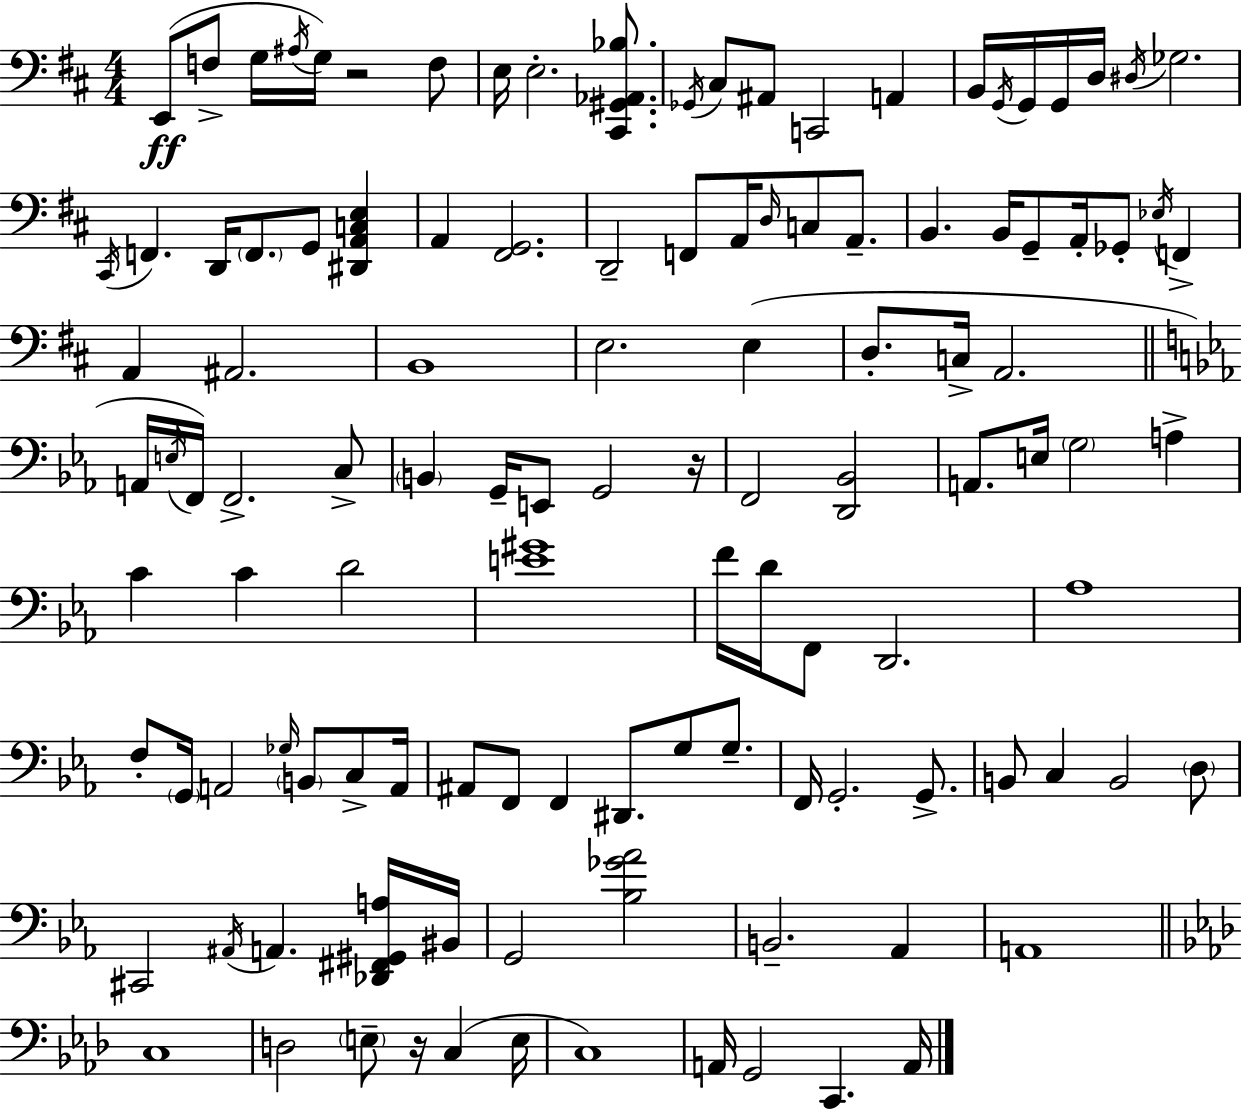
{
  \clef bass
  \numericTimeSignature
  \time 4/4
  \key d \major
  e,8(\ff f8-> g16 \acciaccatura { ais16 } g16) r2 f8 | e16 e2.-. <cis, gis, aes, bes>8. | \acciaccatura { ges,16 } cis8 ais,8 c,2 a,4 | b,16 \acciaccatura { g,16 } g,16 g,16 d16 \acciaccatura { dis16 } ges2. | \break \acciaccatura { cis,16 } f,4. d,16 \parenthesize f,8. g,8 <dis, a, c e>4 | a,4 <fis, g,>2. | d,2-- f,8 a,16 \grace { d16 } c8 a,8.-- | b,4. b,16 g,8-- a,16-. ges,8-. \acciaccatura { ees16 } f,4-> | \break a,4 ais,2. | b,1 | e2. e4( | d8.-. c16-> a,2. | \break \bar "||" \break \key c \minor a,16 \acciaccatura { e16 }) f,16 f,2.-> c8-> | \parenthesize b,4 g,16-- e,8 g,2 r16 | f,2 <d, bes,>2 | a,8. e16 \parenthesize g2 a4-> | \break c'4 c'4 d'2 | <e' gis'>1 | f'16 d'16 f,8 d,2. | aes1 | \break f8-. \parenthesize g,16 a,2 \grace { ges16 } \parenthesize b,8 c8-> a,16 | ais,8 f,8 f,4 dis,8. g8 g8.-- | f,16 g,2.-. g,8.-> | b,8 c4 b,2 \parenthesize d8 | \break cis,2 \acciaccatura { ais,16 } a,4. <des, fis, gis, a>16 bis,16 | g,2 <bes ges' aes'>2 | b,2.-- aes,4 | a,1 | \break \bar "||" \break \key aes \major c1 | d2 \parenthesize e8-- r16 c4( e16 | c1) | a,16 g,2 c,4. a,16 | \break \bar "|."
}